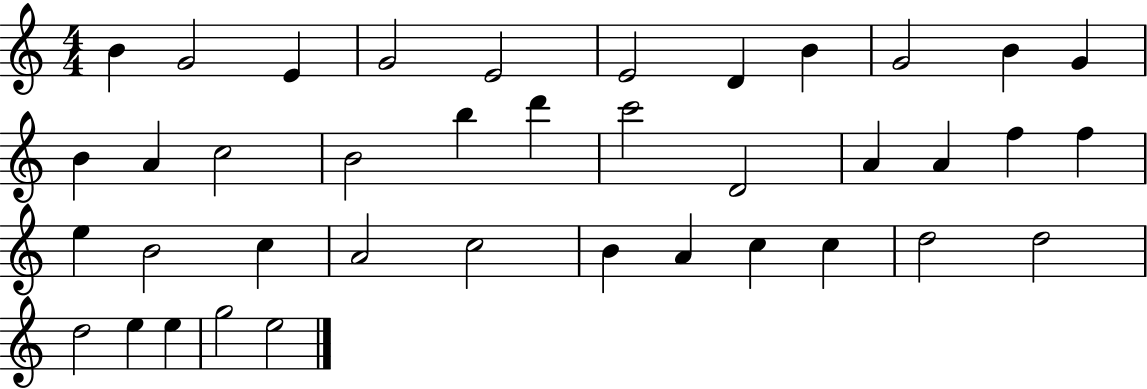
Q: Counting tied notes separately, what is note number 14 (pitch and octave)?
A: C5